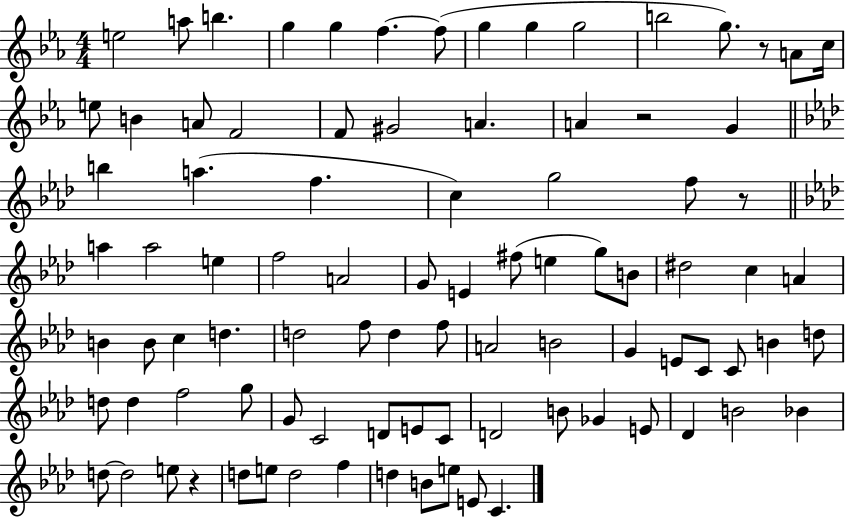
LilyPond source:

{
  \clef treble
  \numericTimeSignature
  \time 4/4
  \key ees \major
  e''2 a''8 b''4. | g''4 g''4 f''4.~ f''8( | g''4 g''4 g''2 | b''2 g''8.) r8 a'8 c''16 | \break e''8 b'4 a'8 f'2 | f'8 gis'2 a'4. | a'4 r2 g'4 | \bar "||" \break \key f \minor b''4 a''4.( f''4. | c''4) g''2 f''8 r8 | \bar "||" \break \key f \minor a''4 a''2 e''4 | f''2 a'2 | g'8 e'4 fis''8( e''4 g''8) b'8 | dis''2 c''4 a'4 | \break b'4 b'8 c''4 d''4. | d''2 f''8 d''4 f''8 | a'2 b'2 | g'4 e'8 c'8 c'8 b'4 d''8 | \break d''8 d''4 f''2 g''8 | g'8 c'2 d'8 e'8 c'8 | d'2 b'8 ges'4 e'8 | des'4 b'2 bes'4 | \break d''8~ d''2 e''8 r4 | d''8 e''8 d''2 f''4 | d''4 b'8 e''8 e'8 c'4. | \bar "|."
}